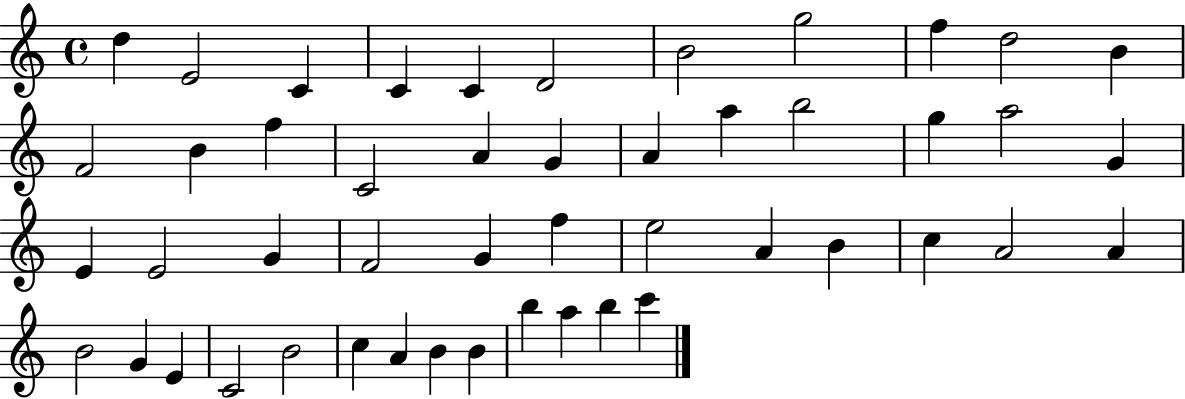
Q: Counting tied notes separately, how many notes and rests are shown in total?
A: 48